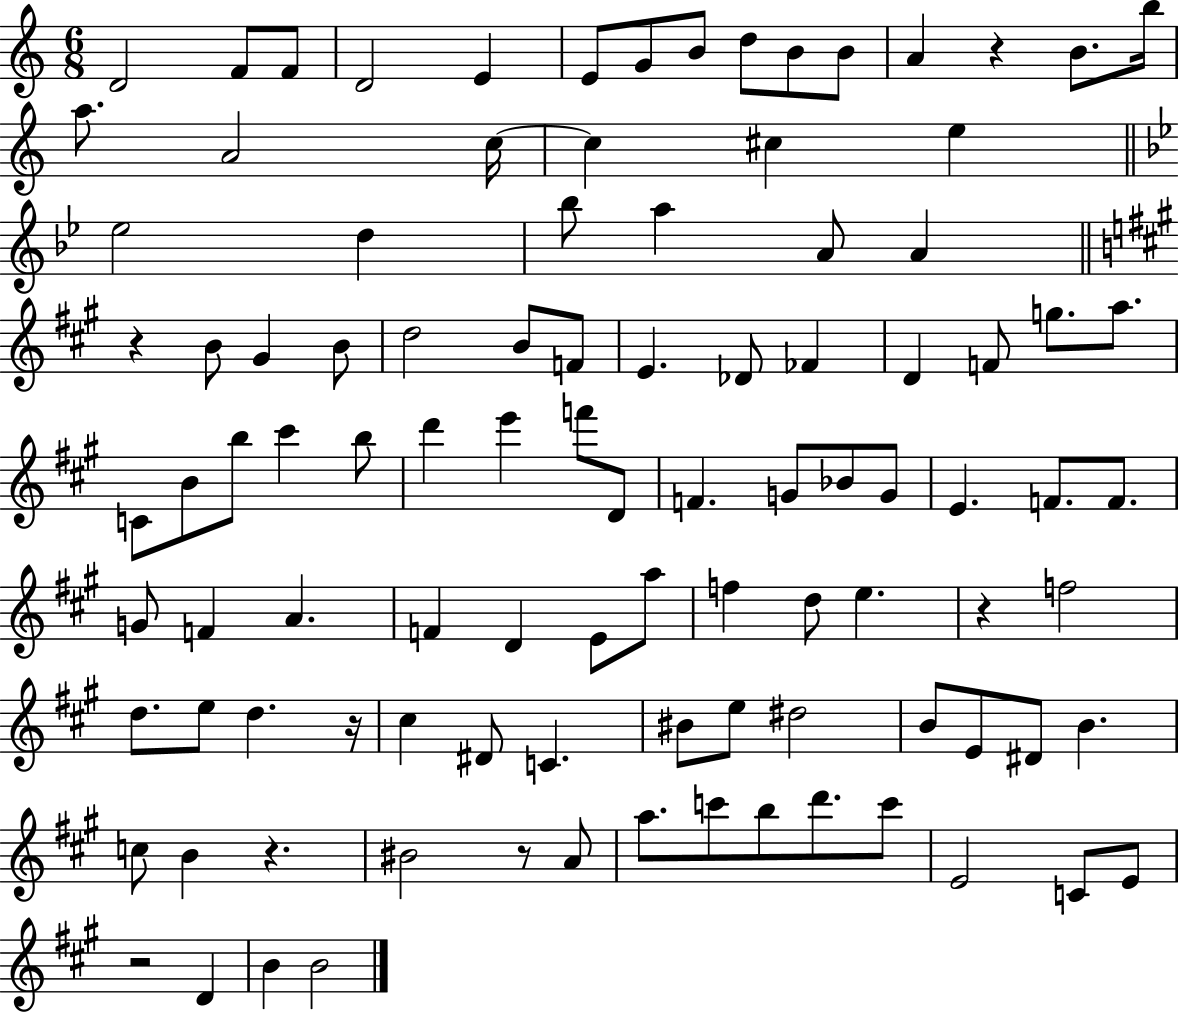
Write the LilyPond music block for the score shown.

{
  \clef treble
  \numericTimeSignature
  \time 6/8
  \key c \major
  d'2 f'8 f'8 | d'2 e'4 | e'8 g'8 b'8 d''8 b'8 b'8 | a'4 r4 b'8. b''16 | \break a''8. a'2 c''16~ | c''4 cis''4 e''4 | \bar "||" \break \key bes \major ees''2 d''4 | bes''8 a''4 a'8 a'4 | \bar "||" \break \key a \major r4 b'8 gis'4 b'8 | d''2 b'8 f'8 | e'4. des'8 fes'4 | d'4 f'8 g''8. a''8. | \break c'8 b'8 b''8 cis'''4 b''8 | d'''4 e'''4 f'''8 d'8 | f'4. g'8 bes'8 g'8 | e'4. f'8. f'8. | \break g'8 f'4 a'4. | f'4 d'4 e'8 a''8 | f''4 d''8 e''4. | r4 f''2 | \break d''8. e''8 d''4. r16 | cis''4 dis'8 c'4. | bis'8 e''8 dis''2 | b'8 e'8 dis'8 b'4. | \break c''8 b'4 r4. | bis'2 r8 a'8 | a''8. c'''8 b''8 d'''8. c'''8 | e'2 c'8 e'8 | \break r2 d'4 | b'4 b'2 | \bar "|."
}